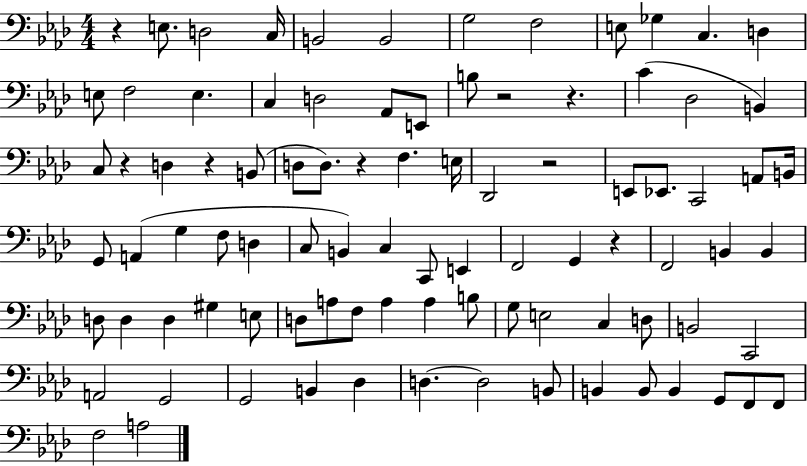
{
  \clef bass
  \numericTimeSignature
  \time 4/4
  \key aes \major
  r4 e8. d2 c16 | b,2 b,2 | g2 f2 | e8 ges4 c4. d4 | \break e8 f2 e4. | c4 d2 aes,8 e,8 | b8 r2 r4. | c'4( des2 b,4) | \break c8 r4 d4 r4 b,8( | d8 d8.) r4 f4. e16 | des,2 r2 | e,8 ees,8. c,2 a,8 b,16 | \break g,8 a,4( g4 f8 d4 | c8 b,4) c4 c,8 e,4 | f,2 g,4 r4 | f,2 b,4 b,4 | \break d8 d4 d4 gis4 e8 | d8 a8 f8 a4 a4 b8 | g8 e2 c4 d8 | b,2 c,2 | \break a,2 g,2 | g,2 b,4 des4 | d4.~ d2 b,8 | b,4 b,8 b,4 g,8 f,8 f,8 | \break f2 a2 | \bar "|."
}